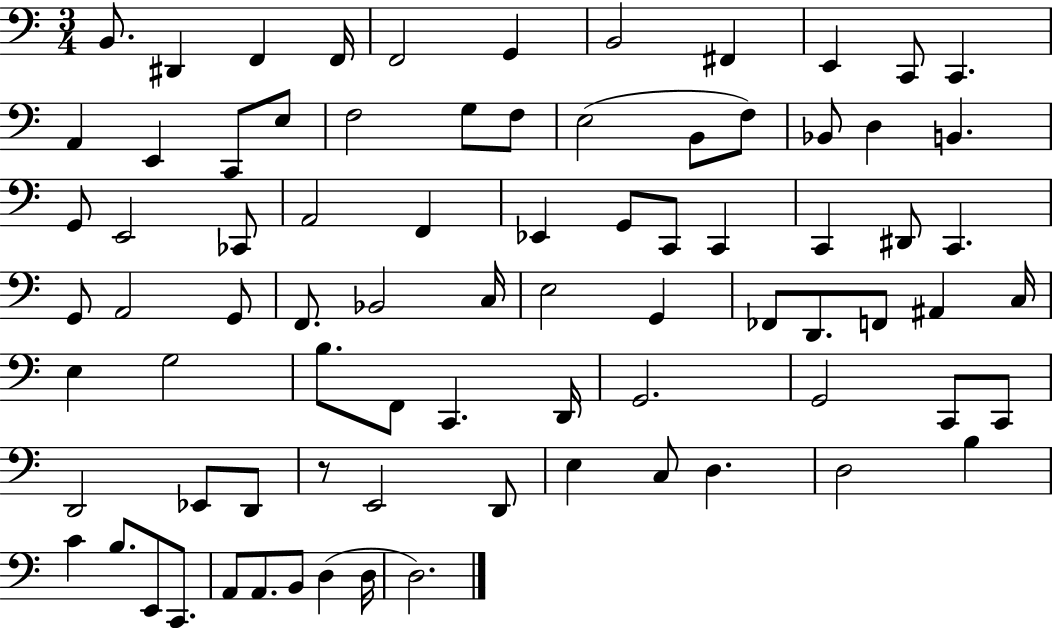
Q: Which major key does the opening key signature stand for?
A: C major